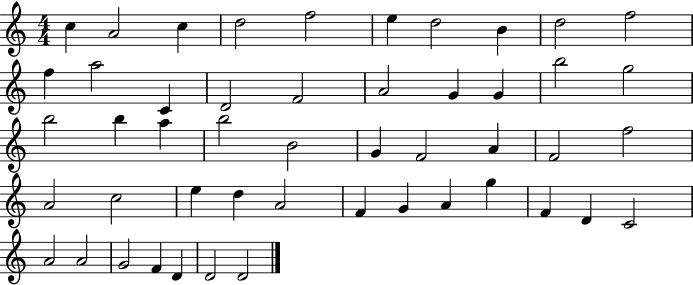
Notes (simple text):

C5/q A4/h C5/q D5/h F5/h E5/q D5/h B4/q D5/h F5/h F5/q A5/h C4/q D4/h F4/h A4/h G4/q G4/q B5/h G5/h B5/h B5/q A5/q B5/h B4/h G4/q F4/h A4/q F4/h F5/h A4/h C5/h E5/q D5/q A4/h F4/q G4/q A4/q G5/q F4/q D4/q C4/h A4/h A4/h G4/h F4/q D4/q D4/h D4/h